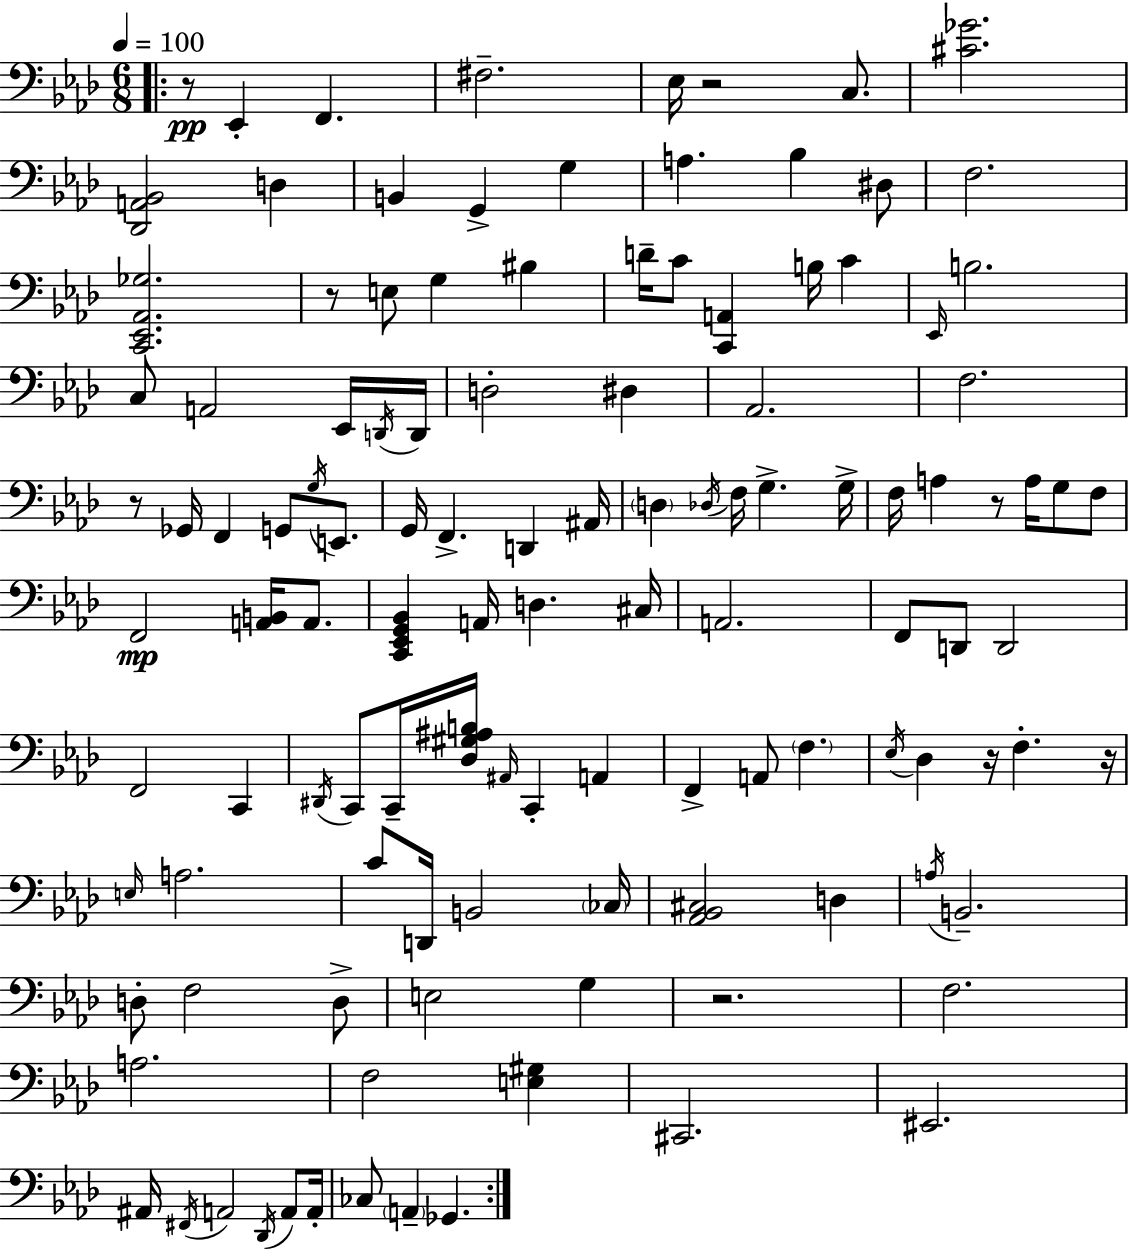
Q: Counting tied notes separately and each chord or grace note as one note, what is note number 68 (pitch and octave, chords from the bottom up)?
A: D#2